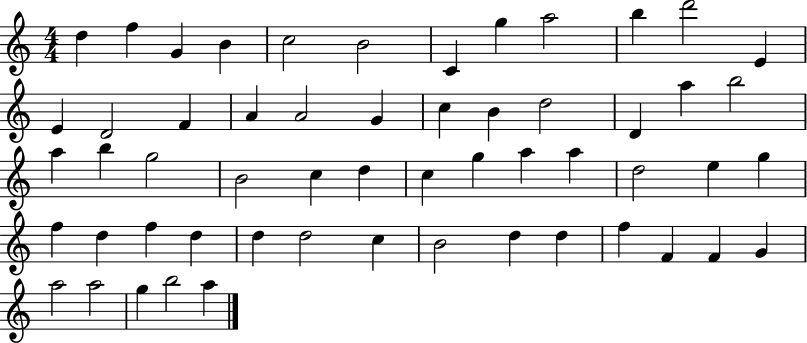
{
  \clef treble
  \numericTimeSignature
  \time 4/4
  \key c \major
  d''4 f''4 g'4 b'4 | c''2 b'2 | c'4 g''4 a''2 | b''4 d'''2 e'4 | \break e'4 d'2 f'4 | a'4 a'2 g'4 | c''4 b'4 d''2 | d'4 a''4 b''2 | \break a''4 b''4 g''2 | b'2 c''4 d''4 | c''4 g''4 a''4 a''4 | d''2 e''4 g''4 | \break f''4 d''4 f''4 d''4 | d''4 d''2 c''4 | b'2 d''4 d''4 | f''4 f'4 f'4 g'4 | \break a''2 a''2 | g''4 b''2 a''4 | \bar "|."
}